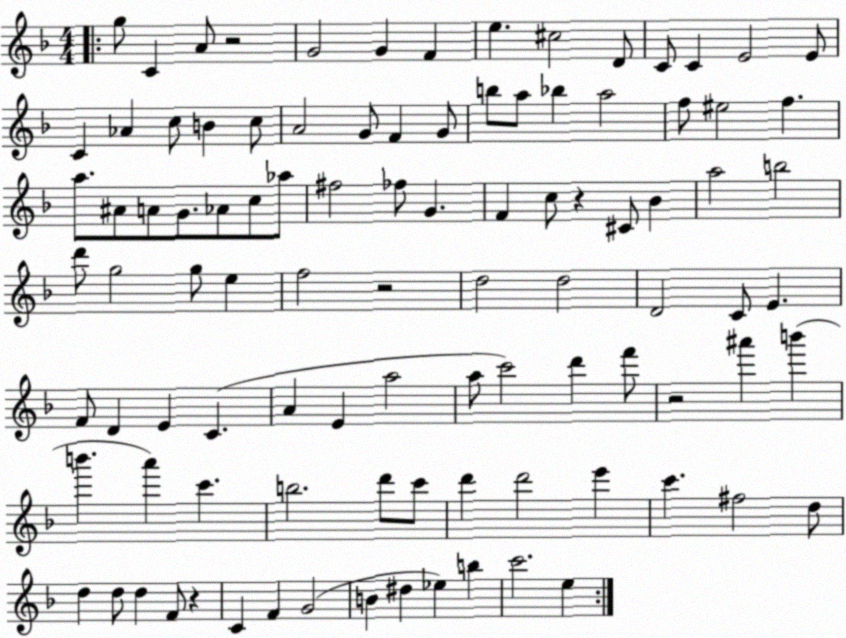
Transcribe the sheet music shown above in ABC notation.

X:1
T:
M:4/4
L:1/8
K:F
|: g C2 A z4 | G4 G2 F2 | e3 ^c4 D | C C2 E4 E |
C2 _A2 c =B2 c | A4 G F2 G | =b a _b2 a4 | f ^e4 f3 |
a3/2 ^A =A G3/2 _A c _a | ^f4 _f G3 | F2 c z2 ^C B2 | a4 =b4 |
d' g4 g e2 | f4 z4 | d4 d4 | D4 C E3 |
F D2 E2 (C3 | A2 E2 a4 | a c'4) d'2 f' | z4 ^a'2 (=b'2 |
=b'3 a'2) c'3 | =b6 d' c' | d'2 d'4 e'2 | c'3 ^f4 d |
d2 d d2 F z2 | C2 F2 (G4 | =B2 ^d2 _e2) =b2 | c'6 e2 :|